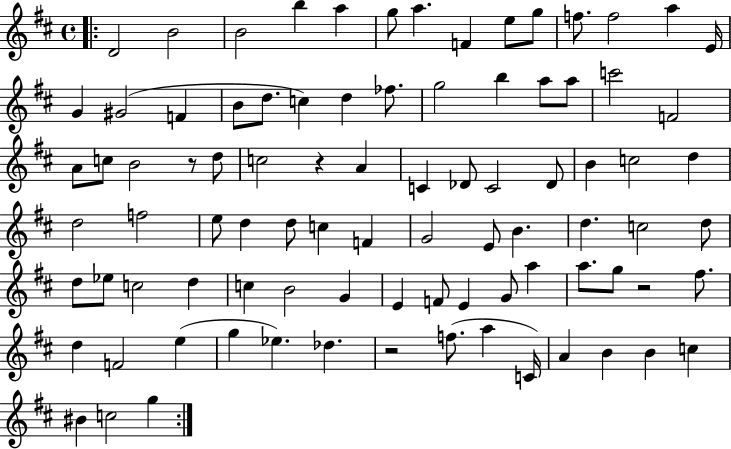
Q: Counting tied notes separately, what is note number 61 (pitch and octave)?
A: G4